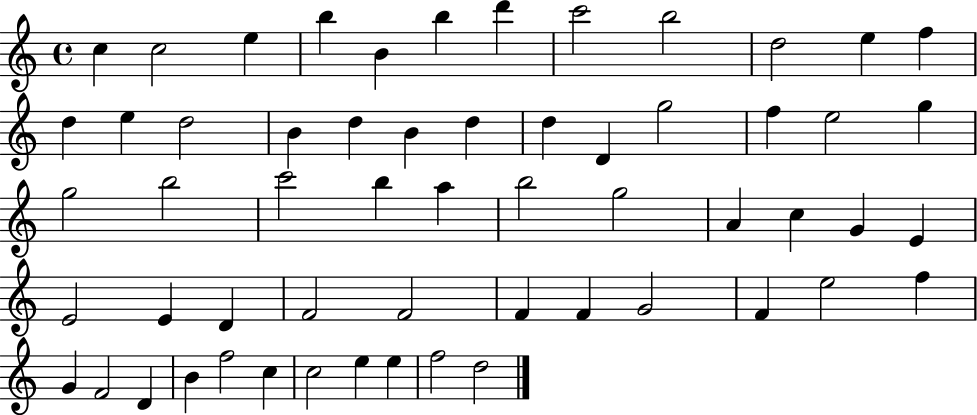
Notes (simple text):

C5/q C5/h E5/q B5/q B4/q B5/q D6/q C6/h B5/h D5/h E5/q F5/q D5/q E5/q D5/h B4/q D5/q B4/q D5/q D5/q D4/q G5/h F5/q E5/h G5/q G5/h B5/h C6/h B5/q A5/q B5/h G5/h A4/q C5/q G4/q E4/q E4/h E4/q D4/q F4/h F4/h F4/q F4/q G4/h F4/q E5/h F5/q G4/q F4/h D4/q B4/q F5/h C5/q C5/h E5/q E5/q F5/h D5/h